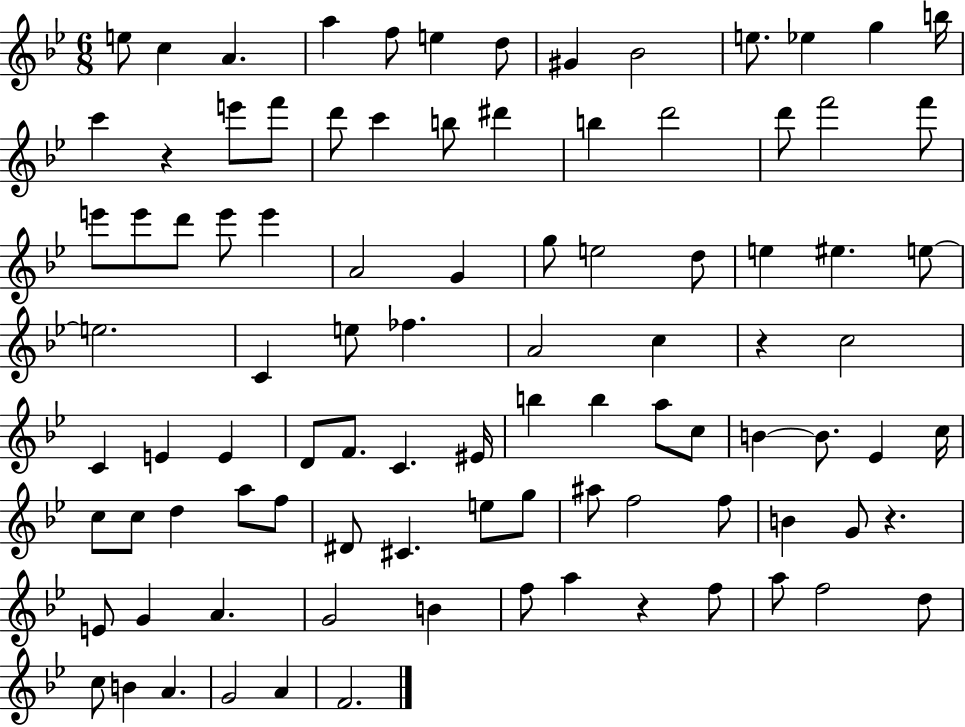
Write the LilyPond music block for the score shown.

{
  \clef treble
  \numericTimeSignature
  \time 6/8
  \key bes \major
  e''8 c''4 a'4. | a''4 f''8 e''4 d''8 | gis'4 bes'2 | e''8. ees''4 g''4 b''16 | \break c'''4 r4 e'''8 f'''8 | d'''8 c'''4 b''8 dis'''4 | b''4 d'''2 | d'''8 f'''2 f'''8 | \break e'''8 e'''8 d'''8 e'''8 e'''4 | a'2 g'4 | g''8 e''2 d''8 | e''4 eis''4. e''8~ | \break e''2. | c'4 e''8 fes''4. | a'2 c''4 | r4 c''2 | \break c'4 e'4 e'4 | d'8 f'8. c'4. eis'16 | b''4 b''4 a''8 c''8 | b'4~ b'8. ees'4 c''16 | \break c''8 c''8 d''4 a''8 f''8 | dis'8 cis'4. e''8 g''8 | ais''8 f''2 f''8 | b'4 g'8 r4. | \break e'8 g'4 a'4. | g'2 b'4 | f''8 a''4 r4 f''8 | a''8 f''2 d''8 | \break c''8 b'4 a'4. | g'2 a'4 | f'2. | \bar "|."
}